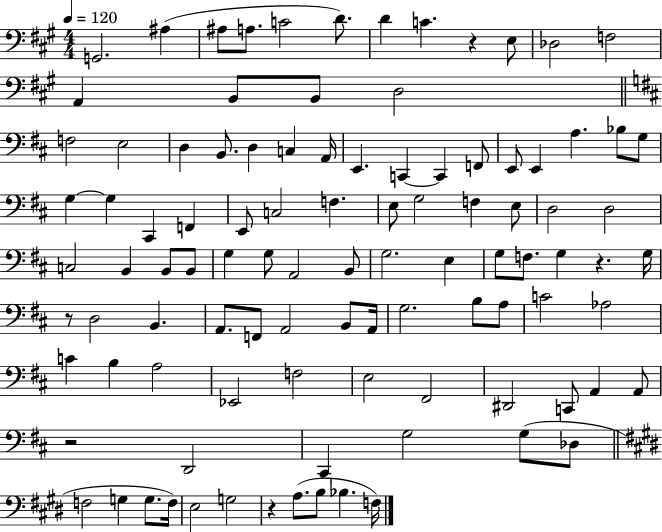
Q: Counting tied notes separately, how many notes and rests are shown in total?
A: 101